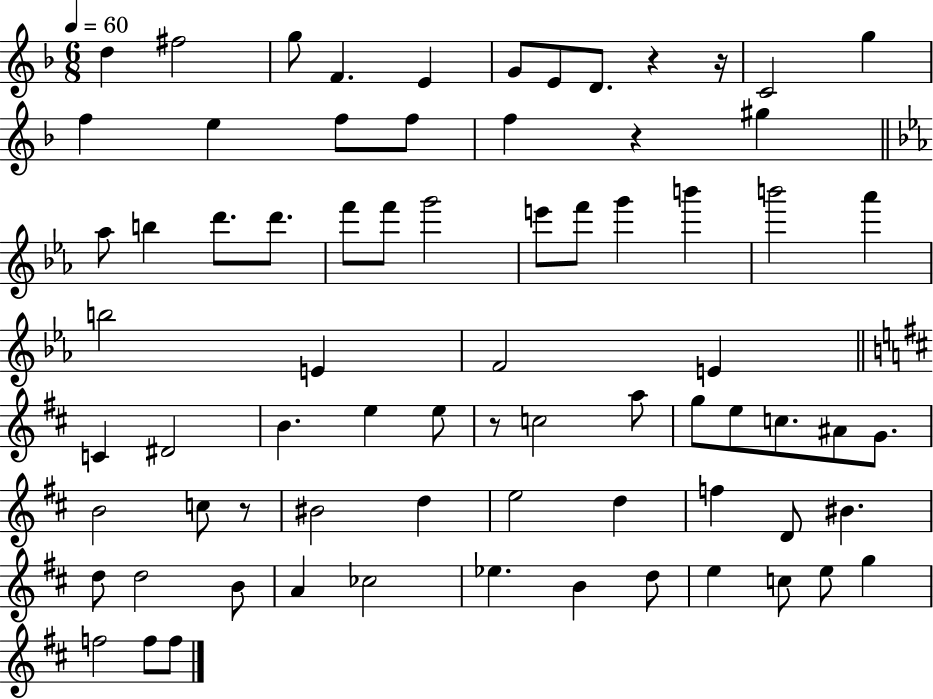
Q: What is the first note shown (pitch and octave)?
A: D5